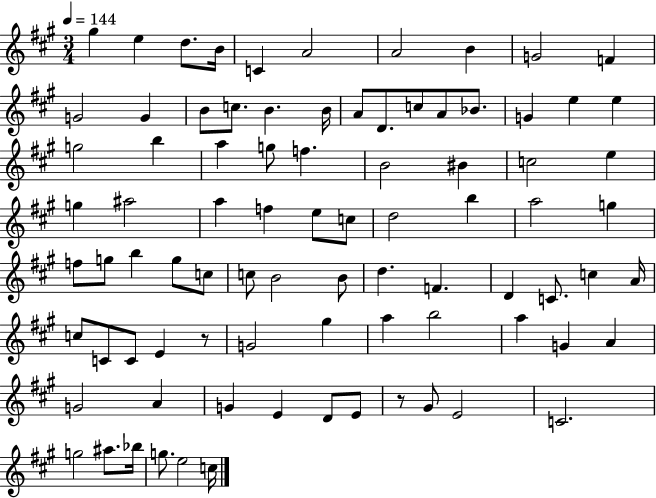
G#5/q E5/q D5/e. B4/s C4/q A4/h A4/h B4/q G4/h F4/q G4/h G4/q B4/e C5/e. B4/q. B4/s A4/e D4/e. C5/e A4/e Bb4/e. G4/q E5/q E5/q G5/h B5/q A5/q G5/e F5/q. B4/h B#4/q C5/h E5/q G5/q A#5/h A5/q F5/q E5/e C5/e D5/h B5/q A5/h G5/q F5/e G5/e B5/q G5/e C5/e C5/e B4/h B4/e D5/q. F4/q. D4/q C4/e. C5/q A4/s C5/e C4/e C4/e E4/q R/e G4/h G#5/q A5/q B5/h A5/q G4/q A4/q G4/h A4/q G4/q E4/q D4/e E4/e R/e G#4/e E4/h C4/h. G5/h A#5/e. Bb5/s G5/e. E5/h C5/s